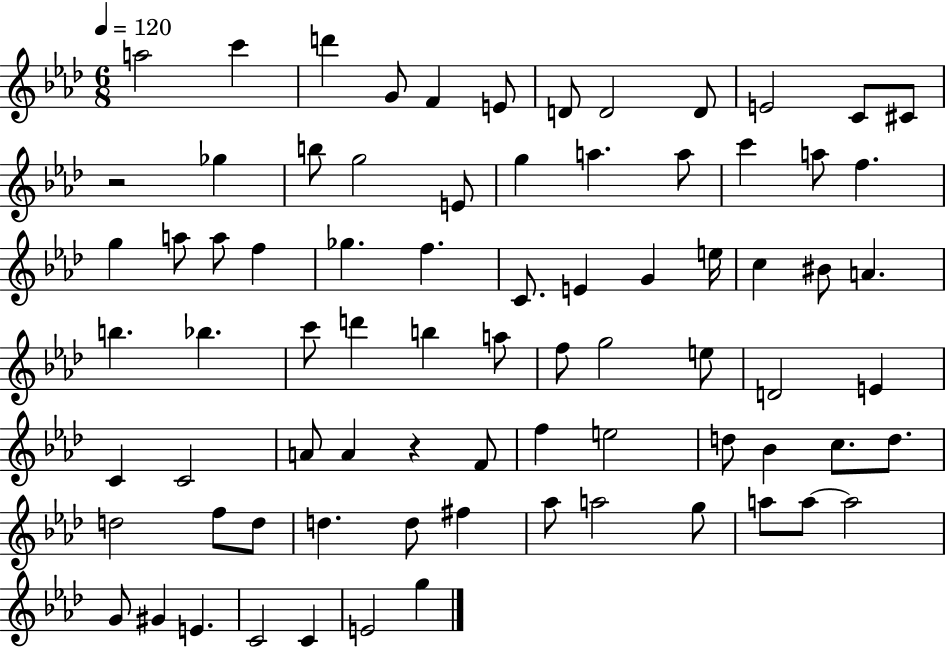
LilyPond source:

{
  \clef treble
  \numericTimeSignature
  \time 6/8
  \key aes \major
  \tempo 4 = 120
  a''2 c'''4 | d'''4 g'8 f'4 e'8 | d'8 d'2 d'8 | e'2 c'8 cis'8 | \break r2 ges''4 | b''8 g''2 e'8 | g''4 a''4. a''8 | c'''4 a''8 f''4. | \break g''4 a''8 a''8 f''4 | ges''4. f''4. | c'8. e'4 g'4 e''16 | c''4 bis'8 a'4. | \break b''4. bes''4. | c'''8 d'''4 b''4 a''8 | f''8 g''2 e''8 | d'2 e'4 | \break c'4 c'2 | a'8 a'4 r4 f'8 | f''4 e''2 | d''8 bes'4 c''8. d''8. | \break d''2 f''8 d''8 | d''4. d''8 fis''4 | aes''8 a''2 g''8 | a''8 a''8~ a''2 | \break g'8 gis'4 e'4. | c'2 c'4 | e'2 g''4 | \bar "|."
}